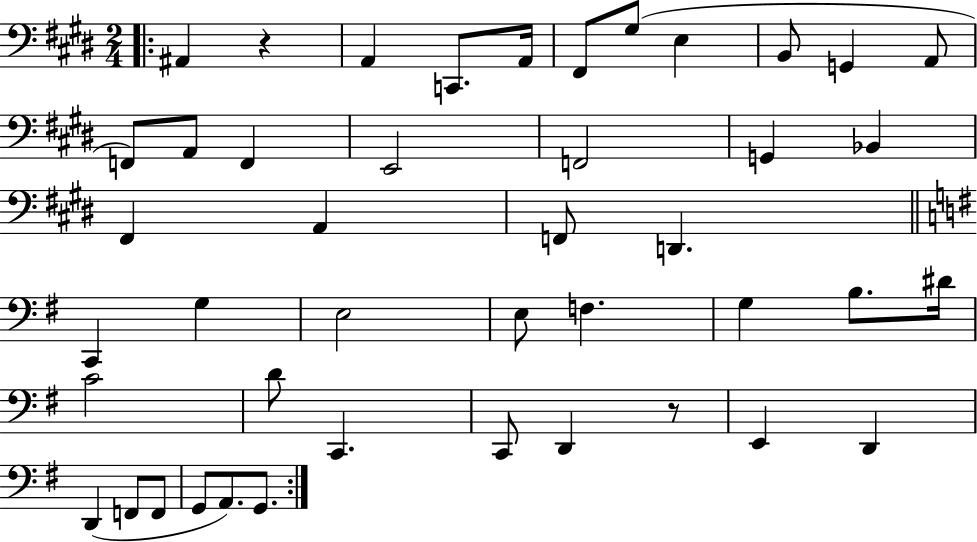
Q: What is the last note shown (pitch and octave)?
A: G2